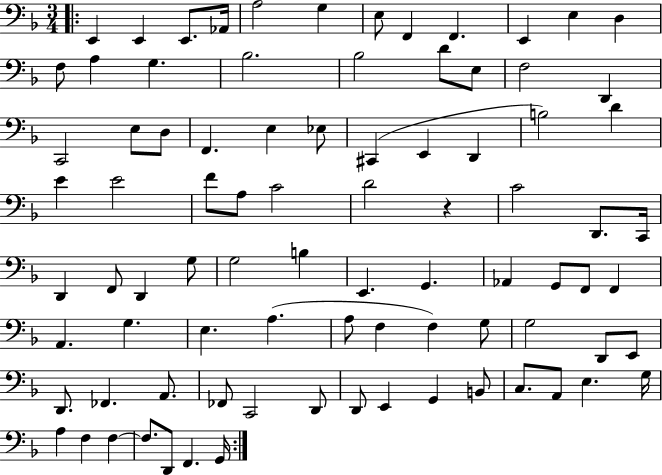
X:1
T:
M:3/4
L:1/8
K:F clef=bass
|: E,,2 E,,2 E,,3/2 _A,,/2 | A,4 G,2 | E, F,,2 F,,3 | E,,2 E,2 D,2 |
F, A,2 G,3 | B,6 | B,4 D E, | F,4 D,,2 |
C,,4 E, D, | F,,3 E,2 _E, | (^C,,2 E,,2 D,,2 | =B,4) D2 |
E2 E4 | F A, C4 | D4 z2 | C4 D,,3/2 C,,/2 |
D,,2 F,, D,,2 G, | G,4 =B,2 | E,,3 G,,3 | _A,,2 G,, F,, F,,2 |
A,,3 G,3 | E,3 (A,3 | A, F,2 F,2) G, | G,4 D,, E,, |
D,,3/2 _F,,3 A,,3/2 | _F,, C,,4 D,, | D,, E,,2 G,,2 =B,, | C,3/2 A,, E,3 G,/2 |
A,2 F,2 F,2- | F,3/2 D,, F,,3 G,,/2 :|